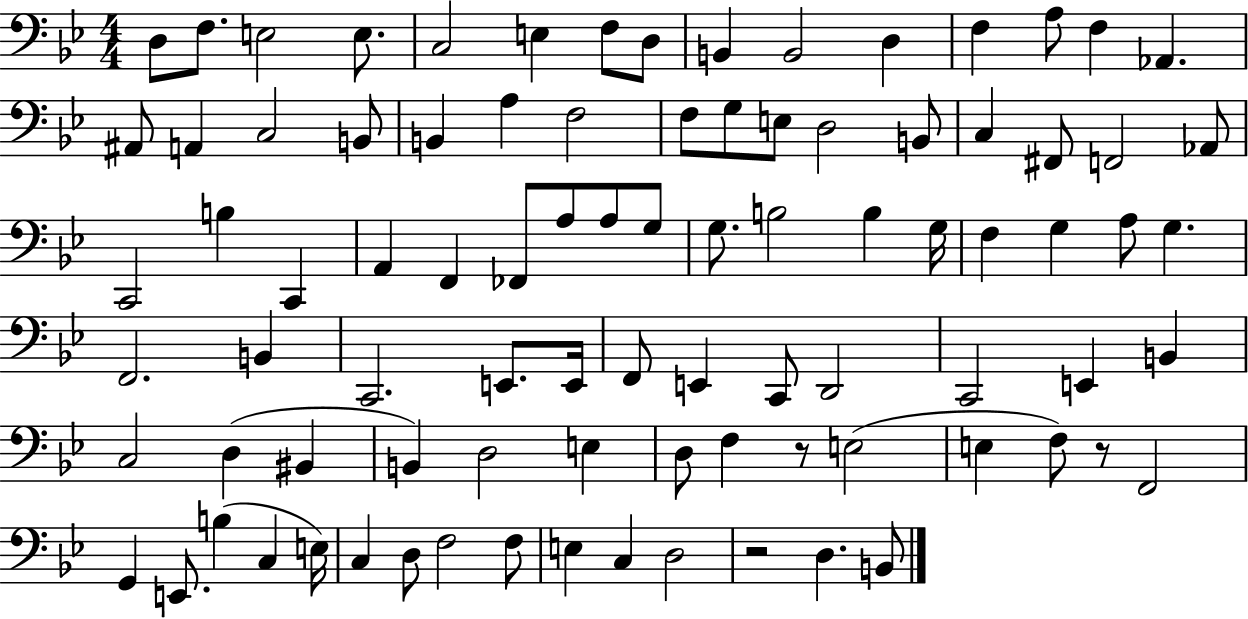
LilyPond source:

{
  \clef bass
  \numericTimeSignature
  \time 4/4
  \key bes \major
  d8 f8. e2 e8. | c2 e4 f8 d8 | b,4 b,2 d4 | f4 a8 f4 aes,4. | \break ais,8 a,4 c2 b,8 | b,4 a4 f2 | f8 g8 e8 d2 b,8 | c4 fis,8 f,2 aes,8 | \break c,2 b4 c,4 | a,4 f,4 fes,8 a8 a8 g8 | g8. b2 b4 g16 | f4 g4 a8 g4. | \break f,2. b,4 | c,2. e,8. e,16 | f,8 e,4 c,8 d,2 | c,2 e,4 b,4 | \break c2 d4( bis,4 | b,4) d2 e4 | d8 f4 r8 e2( | e4 f8) r8 f,2 | \break g,4 e,8. b4( c4 e16) | c4 d8 f2 f8 | e4 c4 d2 | r2 d4. b,8 | \break \bar "|."
}